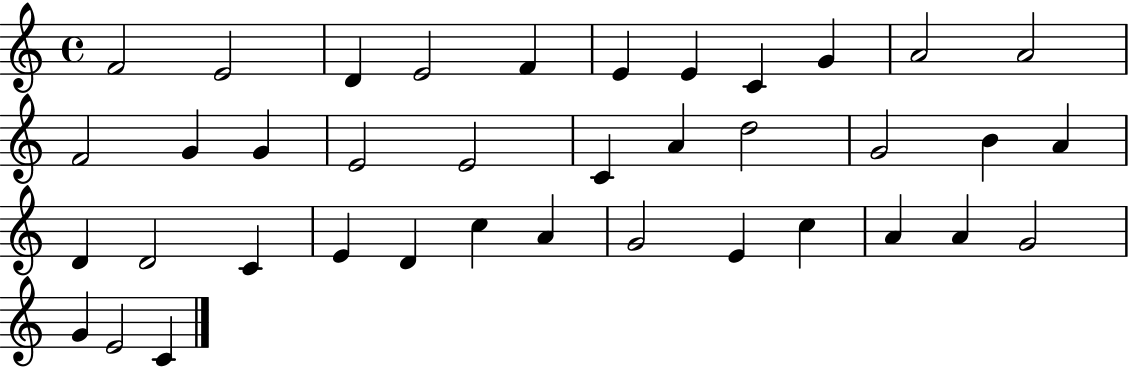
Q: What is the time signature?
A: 4/4